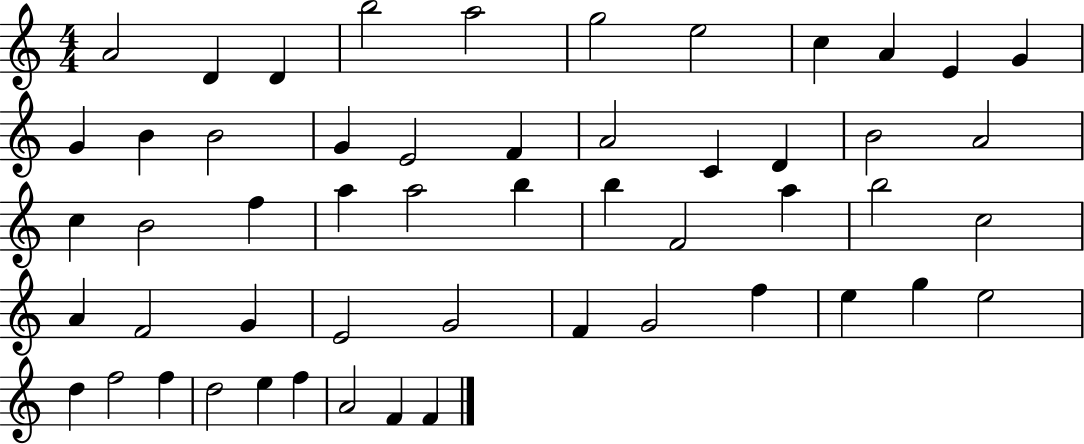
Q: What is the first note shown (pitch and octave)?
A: A4